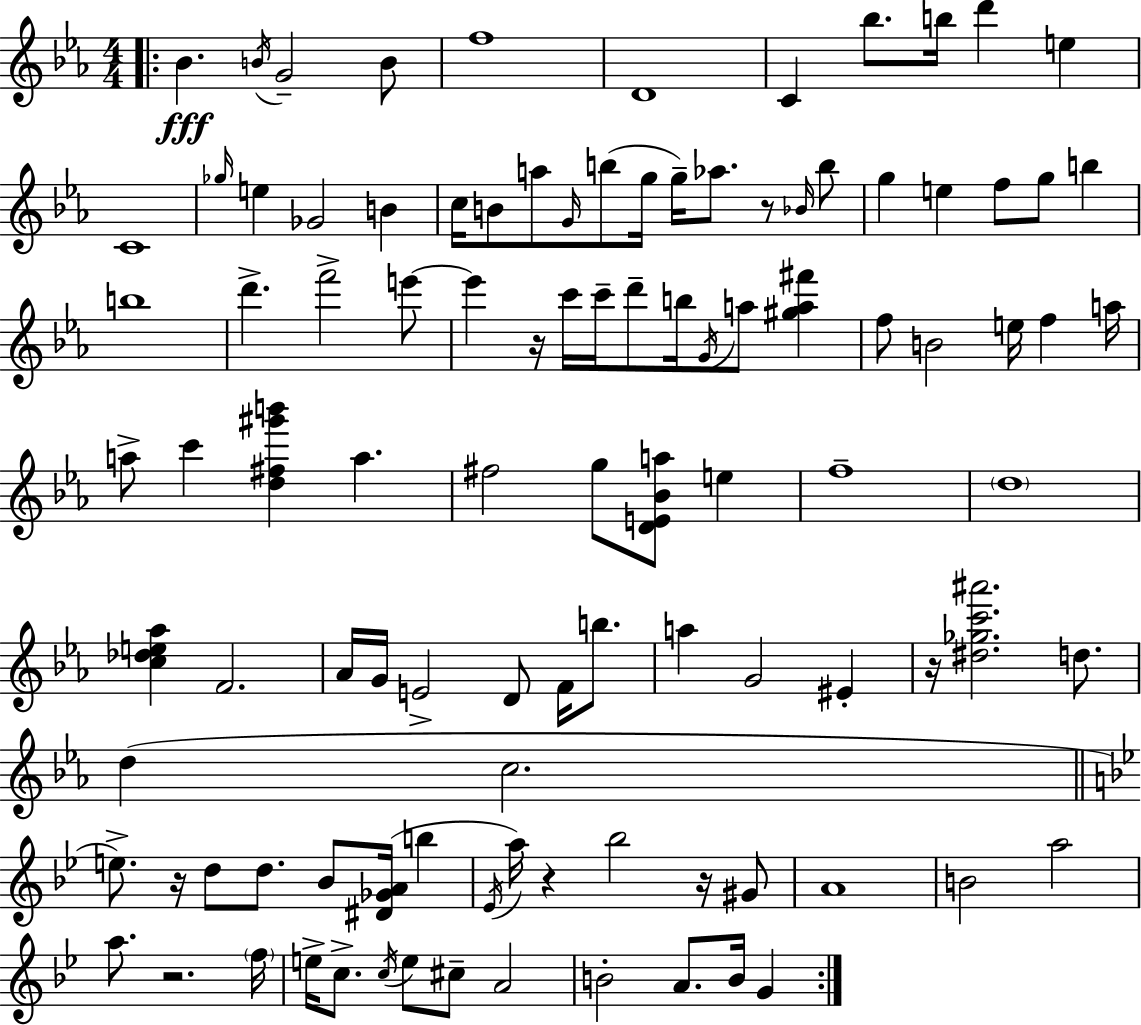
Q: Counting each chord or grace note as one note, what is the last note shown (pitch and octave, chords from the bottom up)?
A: G4